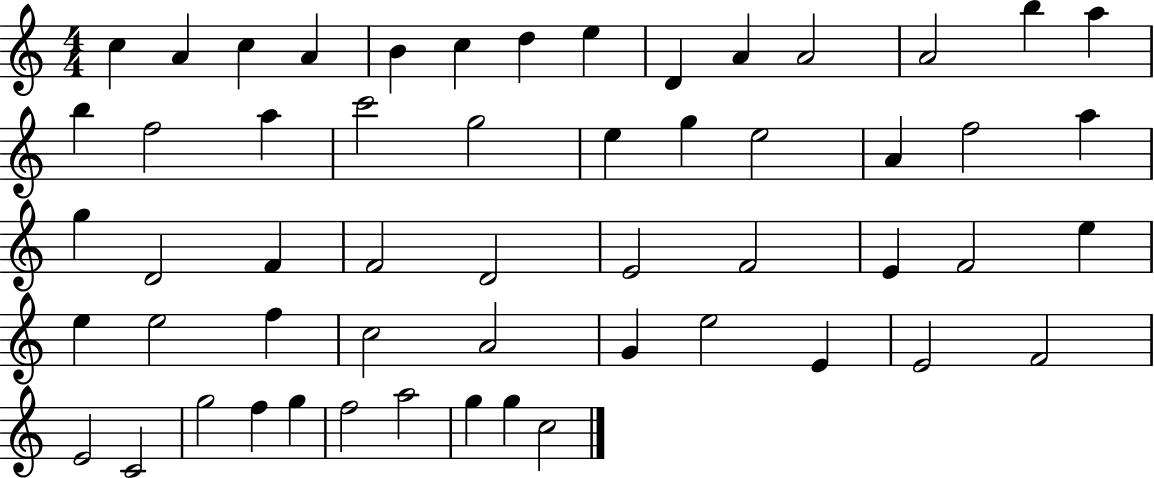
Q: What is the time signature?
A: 4/4